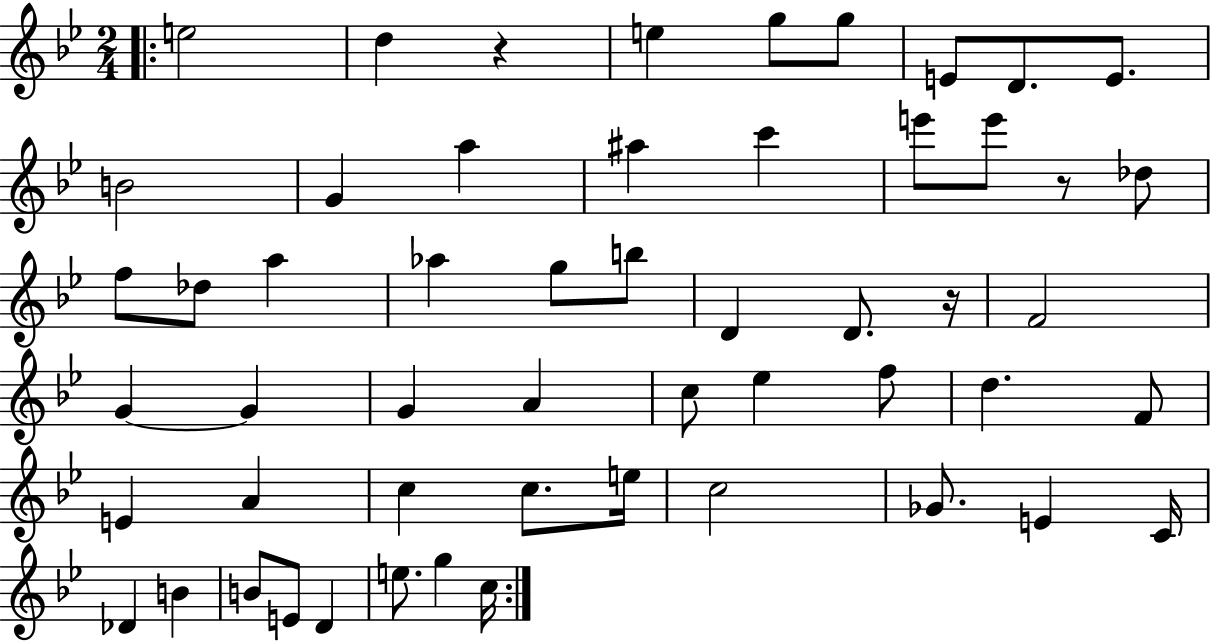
E5/h D5/q R/q E5/q G5/e G5/e E4/e D4/e. E4/e. B4/h G4/q A5/q A#5/q C6/q E6/e E6/e R/e Db5/e F5/e Db5/e A5/q Ab5/q G5/e B5/e D4/q D4/e. R/s F4/h G4/q G4/q G4/q A4/q C5/e Eb5/q F5/e D5/q. F4/e E4/q A4/q C5/q C5/e. E5/s C5/h Gb4/e. E4/q C4/s Db4/q B4/q B4/e E4/e D4/q E5/e. G5/q C5/s